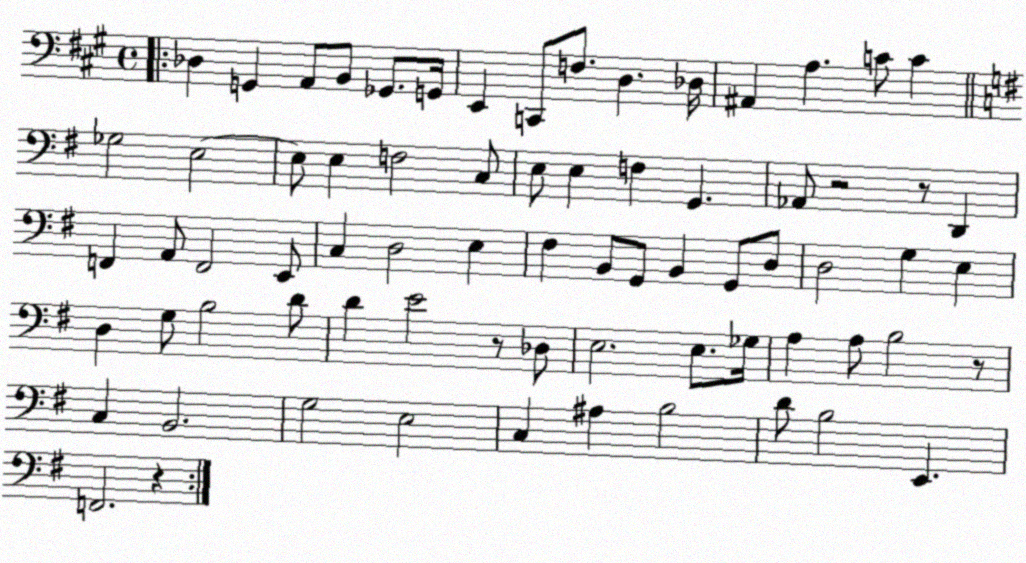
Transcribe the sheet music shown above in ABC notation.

X:1
T:
M:C
L:1/8
K:A clef=bass
|: _D,2 =G,,2 A,, B,, _G,,3/2 =G,,/2 | E,,2 =C,, =F,3/2 D,3 _D,/2 | ^A,,2 =A,3 =C =C2 ||
K:G clef=bass
_G,4 E,4- | E, E,2 =F,4 C, | E, E,2 =F,2 G,,3 | _A,, z4 z D,,2 |
=F,,2 A,, =F,,4 E,, | C,2 D,4 E,2 | F,2 B,, G,, B,,2 G,, D, | D,4 G,2 E,2 |
D,2 G, B,4 D | D2 E4 z _D, | E,6 E,3/2 _G,/2 | A,2 A, B,4 z |
C,2 B,,6 | G,4 E,4 | C,2 ^A,2 B,4 | D B,4 E,,3 |
=F,,6 z2 :|